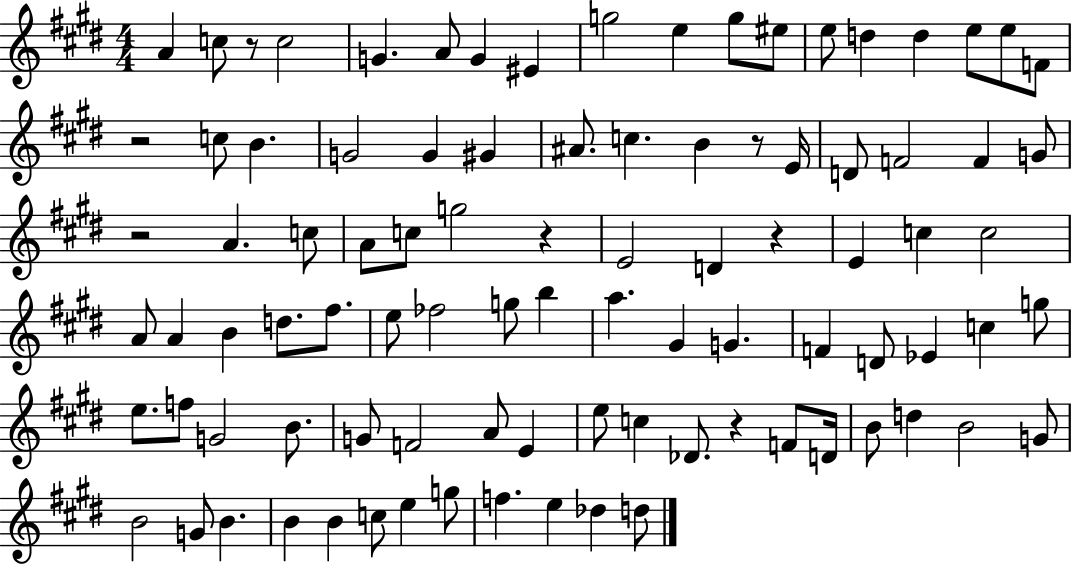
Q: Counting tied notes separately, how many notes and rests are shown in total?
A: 93